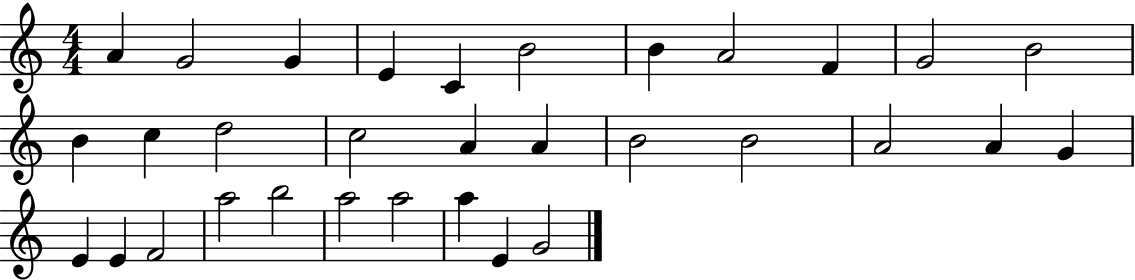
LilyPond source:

{
  \clef treble
  \numericTimeSignature
  \time 4/4
  \key c \major
  a'4 g'2 g'4 | e'4 c'4 b'2 | b'4 a'2 f'4 | g'2 b'2 | \break b'4 c''4 d''2 | c''2 a'4 a'4 | b'2 b'2 | a'2 a'4 g'4 | \break e'4 e'4 f'2 | a''2 b''2 | a''2 a''2 | a''4 e'4 g'2 | \break \bar "|."
}